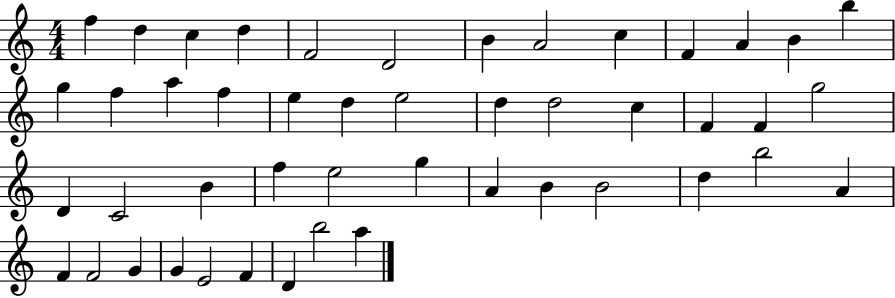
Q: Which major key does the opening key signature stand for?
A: C major